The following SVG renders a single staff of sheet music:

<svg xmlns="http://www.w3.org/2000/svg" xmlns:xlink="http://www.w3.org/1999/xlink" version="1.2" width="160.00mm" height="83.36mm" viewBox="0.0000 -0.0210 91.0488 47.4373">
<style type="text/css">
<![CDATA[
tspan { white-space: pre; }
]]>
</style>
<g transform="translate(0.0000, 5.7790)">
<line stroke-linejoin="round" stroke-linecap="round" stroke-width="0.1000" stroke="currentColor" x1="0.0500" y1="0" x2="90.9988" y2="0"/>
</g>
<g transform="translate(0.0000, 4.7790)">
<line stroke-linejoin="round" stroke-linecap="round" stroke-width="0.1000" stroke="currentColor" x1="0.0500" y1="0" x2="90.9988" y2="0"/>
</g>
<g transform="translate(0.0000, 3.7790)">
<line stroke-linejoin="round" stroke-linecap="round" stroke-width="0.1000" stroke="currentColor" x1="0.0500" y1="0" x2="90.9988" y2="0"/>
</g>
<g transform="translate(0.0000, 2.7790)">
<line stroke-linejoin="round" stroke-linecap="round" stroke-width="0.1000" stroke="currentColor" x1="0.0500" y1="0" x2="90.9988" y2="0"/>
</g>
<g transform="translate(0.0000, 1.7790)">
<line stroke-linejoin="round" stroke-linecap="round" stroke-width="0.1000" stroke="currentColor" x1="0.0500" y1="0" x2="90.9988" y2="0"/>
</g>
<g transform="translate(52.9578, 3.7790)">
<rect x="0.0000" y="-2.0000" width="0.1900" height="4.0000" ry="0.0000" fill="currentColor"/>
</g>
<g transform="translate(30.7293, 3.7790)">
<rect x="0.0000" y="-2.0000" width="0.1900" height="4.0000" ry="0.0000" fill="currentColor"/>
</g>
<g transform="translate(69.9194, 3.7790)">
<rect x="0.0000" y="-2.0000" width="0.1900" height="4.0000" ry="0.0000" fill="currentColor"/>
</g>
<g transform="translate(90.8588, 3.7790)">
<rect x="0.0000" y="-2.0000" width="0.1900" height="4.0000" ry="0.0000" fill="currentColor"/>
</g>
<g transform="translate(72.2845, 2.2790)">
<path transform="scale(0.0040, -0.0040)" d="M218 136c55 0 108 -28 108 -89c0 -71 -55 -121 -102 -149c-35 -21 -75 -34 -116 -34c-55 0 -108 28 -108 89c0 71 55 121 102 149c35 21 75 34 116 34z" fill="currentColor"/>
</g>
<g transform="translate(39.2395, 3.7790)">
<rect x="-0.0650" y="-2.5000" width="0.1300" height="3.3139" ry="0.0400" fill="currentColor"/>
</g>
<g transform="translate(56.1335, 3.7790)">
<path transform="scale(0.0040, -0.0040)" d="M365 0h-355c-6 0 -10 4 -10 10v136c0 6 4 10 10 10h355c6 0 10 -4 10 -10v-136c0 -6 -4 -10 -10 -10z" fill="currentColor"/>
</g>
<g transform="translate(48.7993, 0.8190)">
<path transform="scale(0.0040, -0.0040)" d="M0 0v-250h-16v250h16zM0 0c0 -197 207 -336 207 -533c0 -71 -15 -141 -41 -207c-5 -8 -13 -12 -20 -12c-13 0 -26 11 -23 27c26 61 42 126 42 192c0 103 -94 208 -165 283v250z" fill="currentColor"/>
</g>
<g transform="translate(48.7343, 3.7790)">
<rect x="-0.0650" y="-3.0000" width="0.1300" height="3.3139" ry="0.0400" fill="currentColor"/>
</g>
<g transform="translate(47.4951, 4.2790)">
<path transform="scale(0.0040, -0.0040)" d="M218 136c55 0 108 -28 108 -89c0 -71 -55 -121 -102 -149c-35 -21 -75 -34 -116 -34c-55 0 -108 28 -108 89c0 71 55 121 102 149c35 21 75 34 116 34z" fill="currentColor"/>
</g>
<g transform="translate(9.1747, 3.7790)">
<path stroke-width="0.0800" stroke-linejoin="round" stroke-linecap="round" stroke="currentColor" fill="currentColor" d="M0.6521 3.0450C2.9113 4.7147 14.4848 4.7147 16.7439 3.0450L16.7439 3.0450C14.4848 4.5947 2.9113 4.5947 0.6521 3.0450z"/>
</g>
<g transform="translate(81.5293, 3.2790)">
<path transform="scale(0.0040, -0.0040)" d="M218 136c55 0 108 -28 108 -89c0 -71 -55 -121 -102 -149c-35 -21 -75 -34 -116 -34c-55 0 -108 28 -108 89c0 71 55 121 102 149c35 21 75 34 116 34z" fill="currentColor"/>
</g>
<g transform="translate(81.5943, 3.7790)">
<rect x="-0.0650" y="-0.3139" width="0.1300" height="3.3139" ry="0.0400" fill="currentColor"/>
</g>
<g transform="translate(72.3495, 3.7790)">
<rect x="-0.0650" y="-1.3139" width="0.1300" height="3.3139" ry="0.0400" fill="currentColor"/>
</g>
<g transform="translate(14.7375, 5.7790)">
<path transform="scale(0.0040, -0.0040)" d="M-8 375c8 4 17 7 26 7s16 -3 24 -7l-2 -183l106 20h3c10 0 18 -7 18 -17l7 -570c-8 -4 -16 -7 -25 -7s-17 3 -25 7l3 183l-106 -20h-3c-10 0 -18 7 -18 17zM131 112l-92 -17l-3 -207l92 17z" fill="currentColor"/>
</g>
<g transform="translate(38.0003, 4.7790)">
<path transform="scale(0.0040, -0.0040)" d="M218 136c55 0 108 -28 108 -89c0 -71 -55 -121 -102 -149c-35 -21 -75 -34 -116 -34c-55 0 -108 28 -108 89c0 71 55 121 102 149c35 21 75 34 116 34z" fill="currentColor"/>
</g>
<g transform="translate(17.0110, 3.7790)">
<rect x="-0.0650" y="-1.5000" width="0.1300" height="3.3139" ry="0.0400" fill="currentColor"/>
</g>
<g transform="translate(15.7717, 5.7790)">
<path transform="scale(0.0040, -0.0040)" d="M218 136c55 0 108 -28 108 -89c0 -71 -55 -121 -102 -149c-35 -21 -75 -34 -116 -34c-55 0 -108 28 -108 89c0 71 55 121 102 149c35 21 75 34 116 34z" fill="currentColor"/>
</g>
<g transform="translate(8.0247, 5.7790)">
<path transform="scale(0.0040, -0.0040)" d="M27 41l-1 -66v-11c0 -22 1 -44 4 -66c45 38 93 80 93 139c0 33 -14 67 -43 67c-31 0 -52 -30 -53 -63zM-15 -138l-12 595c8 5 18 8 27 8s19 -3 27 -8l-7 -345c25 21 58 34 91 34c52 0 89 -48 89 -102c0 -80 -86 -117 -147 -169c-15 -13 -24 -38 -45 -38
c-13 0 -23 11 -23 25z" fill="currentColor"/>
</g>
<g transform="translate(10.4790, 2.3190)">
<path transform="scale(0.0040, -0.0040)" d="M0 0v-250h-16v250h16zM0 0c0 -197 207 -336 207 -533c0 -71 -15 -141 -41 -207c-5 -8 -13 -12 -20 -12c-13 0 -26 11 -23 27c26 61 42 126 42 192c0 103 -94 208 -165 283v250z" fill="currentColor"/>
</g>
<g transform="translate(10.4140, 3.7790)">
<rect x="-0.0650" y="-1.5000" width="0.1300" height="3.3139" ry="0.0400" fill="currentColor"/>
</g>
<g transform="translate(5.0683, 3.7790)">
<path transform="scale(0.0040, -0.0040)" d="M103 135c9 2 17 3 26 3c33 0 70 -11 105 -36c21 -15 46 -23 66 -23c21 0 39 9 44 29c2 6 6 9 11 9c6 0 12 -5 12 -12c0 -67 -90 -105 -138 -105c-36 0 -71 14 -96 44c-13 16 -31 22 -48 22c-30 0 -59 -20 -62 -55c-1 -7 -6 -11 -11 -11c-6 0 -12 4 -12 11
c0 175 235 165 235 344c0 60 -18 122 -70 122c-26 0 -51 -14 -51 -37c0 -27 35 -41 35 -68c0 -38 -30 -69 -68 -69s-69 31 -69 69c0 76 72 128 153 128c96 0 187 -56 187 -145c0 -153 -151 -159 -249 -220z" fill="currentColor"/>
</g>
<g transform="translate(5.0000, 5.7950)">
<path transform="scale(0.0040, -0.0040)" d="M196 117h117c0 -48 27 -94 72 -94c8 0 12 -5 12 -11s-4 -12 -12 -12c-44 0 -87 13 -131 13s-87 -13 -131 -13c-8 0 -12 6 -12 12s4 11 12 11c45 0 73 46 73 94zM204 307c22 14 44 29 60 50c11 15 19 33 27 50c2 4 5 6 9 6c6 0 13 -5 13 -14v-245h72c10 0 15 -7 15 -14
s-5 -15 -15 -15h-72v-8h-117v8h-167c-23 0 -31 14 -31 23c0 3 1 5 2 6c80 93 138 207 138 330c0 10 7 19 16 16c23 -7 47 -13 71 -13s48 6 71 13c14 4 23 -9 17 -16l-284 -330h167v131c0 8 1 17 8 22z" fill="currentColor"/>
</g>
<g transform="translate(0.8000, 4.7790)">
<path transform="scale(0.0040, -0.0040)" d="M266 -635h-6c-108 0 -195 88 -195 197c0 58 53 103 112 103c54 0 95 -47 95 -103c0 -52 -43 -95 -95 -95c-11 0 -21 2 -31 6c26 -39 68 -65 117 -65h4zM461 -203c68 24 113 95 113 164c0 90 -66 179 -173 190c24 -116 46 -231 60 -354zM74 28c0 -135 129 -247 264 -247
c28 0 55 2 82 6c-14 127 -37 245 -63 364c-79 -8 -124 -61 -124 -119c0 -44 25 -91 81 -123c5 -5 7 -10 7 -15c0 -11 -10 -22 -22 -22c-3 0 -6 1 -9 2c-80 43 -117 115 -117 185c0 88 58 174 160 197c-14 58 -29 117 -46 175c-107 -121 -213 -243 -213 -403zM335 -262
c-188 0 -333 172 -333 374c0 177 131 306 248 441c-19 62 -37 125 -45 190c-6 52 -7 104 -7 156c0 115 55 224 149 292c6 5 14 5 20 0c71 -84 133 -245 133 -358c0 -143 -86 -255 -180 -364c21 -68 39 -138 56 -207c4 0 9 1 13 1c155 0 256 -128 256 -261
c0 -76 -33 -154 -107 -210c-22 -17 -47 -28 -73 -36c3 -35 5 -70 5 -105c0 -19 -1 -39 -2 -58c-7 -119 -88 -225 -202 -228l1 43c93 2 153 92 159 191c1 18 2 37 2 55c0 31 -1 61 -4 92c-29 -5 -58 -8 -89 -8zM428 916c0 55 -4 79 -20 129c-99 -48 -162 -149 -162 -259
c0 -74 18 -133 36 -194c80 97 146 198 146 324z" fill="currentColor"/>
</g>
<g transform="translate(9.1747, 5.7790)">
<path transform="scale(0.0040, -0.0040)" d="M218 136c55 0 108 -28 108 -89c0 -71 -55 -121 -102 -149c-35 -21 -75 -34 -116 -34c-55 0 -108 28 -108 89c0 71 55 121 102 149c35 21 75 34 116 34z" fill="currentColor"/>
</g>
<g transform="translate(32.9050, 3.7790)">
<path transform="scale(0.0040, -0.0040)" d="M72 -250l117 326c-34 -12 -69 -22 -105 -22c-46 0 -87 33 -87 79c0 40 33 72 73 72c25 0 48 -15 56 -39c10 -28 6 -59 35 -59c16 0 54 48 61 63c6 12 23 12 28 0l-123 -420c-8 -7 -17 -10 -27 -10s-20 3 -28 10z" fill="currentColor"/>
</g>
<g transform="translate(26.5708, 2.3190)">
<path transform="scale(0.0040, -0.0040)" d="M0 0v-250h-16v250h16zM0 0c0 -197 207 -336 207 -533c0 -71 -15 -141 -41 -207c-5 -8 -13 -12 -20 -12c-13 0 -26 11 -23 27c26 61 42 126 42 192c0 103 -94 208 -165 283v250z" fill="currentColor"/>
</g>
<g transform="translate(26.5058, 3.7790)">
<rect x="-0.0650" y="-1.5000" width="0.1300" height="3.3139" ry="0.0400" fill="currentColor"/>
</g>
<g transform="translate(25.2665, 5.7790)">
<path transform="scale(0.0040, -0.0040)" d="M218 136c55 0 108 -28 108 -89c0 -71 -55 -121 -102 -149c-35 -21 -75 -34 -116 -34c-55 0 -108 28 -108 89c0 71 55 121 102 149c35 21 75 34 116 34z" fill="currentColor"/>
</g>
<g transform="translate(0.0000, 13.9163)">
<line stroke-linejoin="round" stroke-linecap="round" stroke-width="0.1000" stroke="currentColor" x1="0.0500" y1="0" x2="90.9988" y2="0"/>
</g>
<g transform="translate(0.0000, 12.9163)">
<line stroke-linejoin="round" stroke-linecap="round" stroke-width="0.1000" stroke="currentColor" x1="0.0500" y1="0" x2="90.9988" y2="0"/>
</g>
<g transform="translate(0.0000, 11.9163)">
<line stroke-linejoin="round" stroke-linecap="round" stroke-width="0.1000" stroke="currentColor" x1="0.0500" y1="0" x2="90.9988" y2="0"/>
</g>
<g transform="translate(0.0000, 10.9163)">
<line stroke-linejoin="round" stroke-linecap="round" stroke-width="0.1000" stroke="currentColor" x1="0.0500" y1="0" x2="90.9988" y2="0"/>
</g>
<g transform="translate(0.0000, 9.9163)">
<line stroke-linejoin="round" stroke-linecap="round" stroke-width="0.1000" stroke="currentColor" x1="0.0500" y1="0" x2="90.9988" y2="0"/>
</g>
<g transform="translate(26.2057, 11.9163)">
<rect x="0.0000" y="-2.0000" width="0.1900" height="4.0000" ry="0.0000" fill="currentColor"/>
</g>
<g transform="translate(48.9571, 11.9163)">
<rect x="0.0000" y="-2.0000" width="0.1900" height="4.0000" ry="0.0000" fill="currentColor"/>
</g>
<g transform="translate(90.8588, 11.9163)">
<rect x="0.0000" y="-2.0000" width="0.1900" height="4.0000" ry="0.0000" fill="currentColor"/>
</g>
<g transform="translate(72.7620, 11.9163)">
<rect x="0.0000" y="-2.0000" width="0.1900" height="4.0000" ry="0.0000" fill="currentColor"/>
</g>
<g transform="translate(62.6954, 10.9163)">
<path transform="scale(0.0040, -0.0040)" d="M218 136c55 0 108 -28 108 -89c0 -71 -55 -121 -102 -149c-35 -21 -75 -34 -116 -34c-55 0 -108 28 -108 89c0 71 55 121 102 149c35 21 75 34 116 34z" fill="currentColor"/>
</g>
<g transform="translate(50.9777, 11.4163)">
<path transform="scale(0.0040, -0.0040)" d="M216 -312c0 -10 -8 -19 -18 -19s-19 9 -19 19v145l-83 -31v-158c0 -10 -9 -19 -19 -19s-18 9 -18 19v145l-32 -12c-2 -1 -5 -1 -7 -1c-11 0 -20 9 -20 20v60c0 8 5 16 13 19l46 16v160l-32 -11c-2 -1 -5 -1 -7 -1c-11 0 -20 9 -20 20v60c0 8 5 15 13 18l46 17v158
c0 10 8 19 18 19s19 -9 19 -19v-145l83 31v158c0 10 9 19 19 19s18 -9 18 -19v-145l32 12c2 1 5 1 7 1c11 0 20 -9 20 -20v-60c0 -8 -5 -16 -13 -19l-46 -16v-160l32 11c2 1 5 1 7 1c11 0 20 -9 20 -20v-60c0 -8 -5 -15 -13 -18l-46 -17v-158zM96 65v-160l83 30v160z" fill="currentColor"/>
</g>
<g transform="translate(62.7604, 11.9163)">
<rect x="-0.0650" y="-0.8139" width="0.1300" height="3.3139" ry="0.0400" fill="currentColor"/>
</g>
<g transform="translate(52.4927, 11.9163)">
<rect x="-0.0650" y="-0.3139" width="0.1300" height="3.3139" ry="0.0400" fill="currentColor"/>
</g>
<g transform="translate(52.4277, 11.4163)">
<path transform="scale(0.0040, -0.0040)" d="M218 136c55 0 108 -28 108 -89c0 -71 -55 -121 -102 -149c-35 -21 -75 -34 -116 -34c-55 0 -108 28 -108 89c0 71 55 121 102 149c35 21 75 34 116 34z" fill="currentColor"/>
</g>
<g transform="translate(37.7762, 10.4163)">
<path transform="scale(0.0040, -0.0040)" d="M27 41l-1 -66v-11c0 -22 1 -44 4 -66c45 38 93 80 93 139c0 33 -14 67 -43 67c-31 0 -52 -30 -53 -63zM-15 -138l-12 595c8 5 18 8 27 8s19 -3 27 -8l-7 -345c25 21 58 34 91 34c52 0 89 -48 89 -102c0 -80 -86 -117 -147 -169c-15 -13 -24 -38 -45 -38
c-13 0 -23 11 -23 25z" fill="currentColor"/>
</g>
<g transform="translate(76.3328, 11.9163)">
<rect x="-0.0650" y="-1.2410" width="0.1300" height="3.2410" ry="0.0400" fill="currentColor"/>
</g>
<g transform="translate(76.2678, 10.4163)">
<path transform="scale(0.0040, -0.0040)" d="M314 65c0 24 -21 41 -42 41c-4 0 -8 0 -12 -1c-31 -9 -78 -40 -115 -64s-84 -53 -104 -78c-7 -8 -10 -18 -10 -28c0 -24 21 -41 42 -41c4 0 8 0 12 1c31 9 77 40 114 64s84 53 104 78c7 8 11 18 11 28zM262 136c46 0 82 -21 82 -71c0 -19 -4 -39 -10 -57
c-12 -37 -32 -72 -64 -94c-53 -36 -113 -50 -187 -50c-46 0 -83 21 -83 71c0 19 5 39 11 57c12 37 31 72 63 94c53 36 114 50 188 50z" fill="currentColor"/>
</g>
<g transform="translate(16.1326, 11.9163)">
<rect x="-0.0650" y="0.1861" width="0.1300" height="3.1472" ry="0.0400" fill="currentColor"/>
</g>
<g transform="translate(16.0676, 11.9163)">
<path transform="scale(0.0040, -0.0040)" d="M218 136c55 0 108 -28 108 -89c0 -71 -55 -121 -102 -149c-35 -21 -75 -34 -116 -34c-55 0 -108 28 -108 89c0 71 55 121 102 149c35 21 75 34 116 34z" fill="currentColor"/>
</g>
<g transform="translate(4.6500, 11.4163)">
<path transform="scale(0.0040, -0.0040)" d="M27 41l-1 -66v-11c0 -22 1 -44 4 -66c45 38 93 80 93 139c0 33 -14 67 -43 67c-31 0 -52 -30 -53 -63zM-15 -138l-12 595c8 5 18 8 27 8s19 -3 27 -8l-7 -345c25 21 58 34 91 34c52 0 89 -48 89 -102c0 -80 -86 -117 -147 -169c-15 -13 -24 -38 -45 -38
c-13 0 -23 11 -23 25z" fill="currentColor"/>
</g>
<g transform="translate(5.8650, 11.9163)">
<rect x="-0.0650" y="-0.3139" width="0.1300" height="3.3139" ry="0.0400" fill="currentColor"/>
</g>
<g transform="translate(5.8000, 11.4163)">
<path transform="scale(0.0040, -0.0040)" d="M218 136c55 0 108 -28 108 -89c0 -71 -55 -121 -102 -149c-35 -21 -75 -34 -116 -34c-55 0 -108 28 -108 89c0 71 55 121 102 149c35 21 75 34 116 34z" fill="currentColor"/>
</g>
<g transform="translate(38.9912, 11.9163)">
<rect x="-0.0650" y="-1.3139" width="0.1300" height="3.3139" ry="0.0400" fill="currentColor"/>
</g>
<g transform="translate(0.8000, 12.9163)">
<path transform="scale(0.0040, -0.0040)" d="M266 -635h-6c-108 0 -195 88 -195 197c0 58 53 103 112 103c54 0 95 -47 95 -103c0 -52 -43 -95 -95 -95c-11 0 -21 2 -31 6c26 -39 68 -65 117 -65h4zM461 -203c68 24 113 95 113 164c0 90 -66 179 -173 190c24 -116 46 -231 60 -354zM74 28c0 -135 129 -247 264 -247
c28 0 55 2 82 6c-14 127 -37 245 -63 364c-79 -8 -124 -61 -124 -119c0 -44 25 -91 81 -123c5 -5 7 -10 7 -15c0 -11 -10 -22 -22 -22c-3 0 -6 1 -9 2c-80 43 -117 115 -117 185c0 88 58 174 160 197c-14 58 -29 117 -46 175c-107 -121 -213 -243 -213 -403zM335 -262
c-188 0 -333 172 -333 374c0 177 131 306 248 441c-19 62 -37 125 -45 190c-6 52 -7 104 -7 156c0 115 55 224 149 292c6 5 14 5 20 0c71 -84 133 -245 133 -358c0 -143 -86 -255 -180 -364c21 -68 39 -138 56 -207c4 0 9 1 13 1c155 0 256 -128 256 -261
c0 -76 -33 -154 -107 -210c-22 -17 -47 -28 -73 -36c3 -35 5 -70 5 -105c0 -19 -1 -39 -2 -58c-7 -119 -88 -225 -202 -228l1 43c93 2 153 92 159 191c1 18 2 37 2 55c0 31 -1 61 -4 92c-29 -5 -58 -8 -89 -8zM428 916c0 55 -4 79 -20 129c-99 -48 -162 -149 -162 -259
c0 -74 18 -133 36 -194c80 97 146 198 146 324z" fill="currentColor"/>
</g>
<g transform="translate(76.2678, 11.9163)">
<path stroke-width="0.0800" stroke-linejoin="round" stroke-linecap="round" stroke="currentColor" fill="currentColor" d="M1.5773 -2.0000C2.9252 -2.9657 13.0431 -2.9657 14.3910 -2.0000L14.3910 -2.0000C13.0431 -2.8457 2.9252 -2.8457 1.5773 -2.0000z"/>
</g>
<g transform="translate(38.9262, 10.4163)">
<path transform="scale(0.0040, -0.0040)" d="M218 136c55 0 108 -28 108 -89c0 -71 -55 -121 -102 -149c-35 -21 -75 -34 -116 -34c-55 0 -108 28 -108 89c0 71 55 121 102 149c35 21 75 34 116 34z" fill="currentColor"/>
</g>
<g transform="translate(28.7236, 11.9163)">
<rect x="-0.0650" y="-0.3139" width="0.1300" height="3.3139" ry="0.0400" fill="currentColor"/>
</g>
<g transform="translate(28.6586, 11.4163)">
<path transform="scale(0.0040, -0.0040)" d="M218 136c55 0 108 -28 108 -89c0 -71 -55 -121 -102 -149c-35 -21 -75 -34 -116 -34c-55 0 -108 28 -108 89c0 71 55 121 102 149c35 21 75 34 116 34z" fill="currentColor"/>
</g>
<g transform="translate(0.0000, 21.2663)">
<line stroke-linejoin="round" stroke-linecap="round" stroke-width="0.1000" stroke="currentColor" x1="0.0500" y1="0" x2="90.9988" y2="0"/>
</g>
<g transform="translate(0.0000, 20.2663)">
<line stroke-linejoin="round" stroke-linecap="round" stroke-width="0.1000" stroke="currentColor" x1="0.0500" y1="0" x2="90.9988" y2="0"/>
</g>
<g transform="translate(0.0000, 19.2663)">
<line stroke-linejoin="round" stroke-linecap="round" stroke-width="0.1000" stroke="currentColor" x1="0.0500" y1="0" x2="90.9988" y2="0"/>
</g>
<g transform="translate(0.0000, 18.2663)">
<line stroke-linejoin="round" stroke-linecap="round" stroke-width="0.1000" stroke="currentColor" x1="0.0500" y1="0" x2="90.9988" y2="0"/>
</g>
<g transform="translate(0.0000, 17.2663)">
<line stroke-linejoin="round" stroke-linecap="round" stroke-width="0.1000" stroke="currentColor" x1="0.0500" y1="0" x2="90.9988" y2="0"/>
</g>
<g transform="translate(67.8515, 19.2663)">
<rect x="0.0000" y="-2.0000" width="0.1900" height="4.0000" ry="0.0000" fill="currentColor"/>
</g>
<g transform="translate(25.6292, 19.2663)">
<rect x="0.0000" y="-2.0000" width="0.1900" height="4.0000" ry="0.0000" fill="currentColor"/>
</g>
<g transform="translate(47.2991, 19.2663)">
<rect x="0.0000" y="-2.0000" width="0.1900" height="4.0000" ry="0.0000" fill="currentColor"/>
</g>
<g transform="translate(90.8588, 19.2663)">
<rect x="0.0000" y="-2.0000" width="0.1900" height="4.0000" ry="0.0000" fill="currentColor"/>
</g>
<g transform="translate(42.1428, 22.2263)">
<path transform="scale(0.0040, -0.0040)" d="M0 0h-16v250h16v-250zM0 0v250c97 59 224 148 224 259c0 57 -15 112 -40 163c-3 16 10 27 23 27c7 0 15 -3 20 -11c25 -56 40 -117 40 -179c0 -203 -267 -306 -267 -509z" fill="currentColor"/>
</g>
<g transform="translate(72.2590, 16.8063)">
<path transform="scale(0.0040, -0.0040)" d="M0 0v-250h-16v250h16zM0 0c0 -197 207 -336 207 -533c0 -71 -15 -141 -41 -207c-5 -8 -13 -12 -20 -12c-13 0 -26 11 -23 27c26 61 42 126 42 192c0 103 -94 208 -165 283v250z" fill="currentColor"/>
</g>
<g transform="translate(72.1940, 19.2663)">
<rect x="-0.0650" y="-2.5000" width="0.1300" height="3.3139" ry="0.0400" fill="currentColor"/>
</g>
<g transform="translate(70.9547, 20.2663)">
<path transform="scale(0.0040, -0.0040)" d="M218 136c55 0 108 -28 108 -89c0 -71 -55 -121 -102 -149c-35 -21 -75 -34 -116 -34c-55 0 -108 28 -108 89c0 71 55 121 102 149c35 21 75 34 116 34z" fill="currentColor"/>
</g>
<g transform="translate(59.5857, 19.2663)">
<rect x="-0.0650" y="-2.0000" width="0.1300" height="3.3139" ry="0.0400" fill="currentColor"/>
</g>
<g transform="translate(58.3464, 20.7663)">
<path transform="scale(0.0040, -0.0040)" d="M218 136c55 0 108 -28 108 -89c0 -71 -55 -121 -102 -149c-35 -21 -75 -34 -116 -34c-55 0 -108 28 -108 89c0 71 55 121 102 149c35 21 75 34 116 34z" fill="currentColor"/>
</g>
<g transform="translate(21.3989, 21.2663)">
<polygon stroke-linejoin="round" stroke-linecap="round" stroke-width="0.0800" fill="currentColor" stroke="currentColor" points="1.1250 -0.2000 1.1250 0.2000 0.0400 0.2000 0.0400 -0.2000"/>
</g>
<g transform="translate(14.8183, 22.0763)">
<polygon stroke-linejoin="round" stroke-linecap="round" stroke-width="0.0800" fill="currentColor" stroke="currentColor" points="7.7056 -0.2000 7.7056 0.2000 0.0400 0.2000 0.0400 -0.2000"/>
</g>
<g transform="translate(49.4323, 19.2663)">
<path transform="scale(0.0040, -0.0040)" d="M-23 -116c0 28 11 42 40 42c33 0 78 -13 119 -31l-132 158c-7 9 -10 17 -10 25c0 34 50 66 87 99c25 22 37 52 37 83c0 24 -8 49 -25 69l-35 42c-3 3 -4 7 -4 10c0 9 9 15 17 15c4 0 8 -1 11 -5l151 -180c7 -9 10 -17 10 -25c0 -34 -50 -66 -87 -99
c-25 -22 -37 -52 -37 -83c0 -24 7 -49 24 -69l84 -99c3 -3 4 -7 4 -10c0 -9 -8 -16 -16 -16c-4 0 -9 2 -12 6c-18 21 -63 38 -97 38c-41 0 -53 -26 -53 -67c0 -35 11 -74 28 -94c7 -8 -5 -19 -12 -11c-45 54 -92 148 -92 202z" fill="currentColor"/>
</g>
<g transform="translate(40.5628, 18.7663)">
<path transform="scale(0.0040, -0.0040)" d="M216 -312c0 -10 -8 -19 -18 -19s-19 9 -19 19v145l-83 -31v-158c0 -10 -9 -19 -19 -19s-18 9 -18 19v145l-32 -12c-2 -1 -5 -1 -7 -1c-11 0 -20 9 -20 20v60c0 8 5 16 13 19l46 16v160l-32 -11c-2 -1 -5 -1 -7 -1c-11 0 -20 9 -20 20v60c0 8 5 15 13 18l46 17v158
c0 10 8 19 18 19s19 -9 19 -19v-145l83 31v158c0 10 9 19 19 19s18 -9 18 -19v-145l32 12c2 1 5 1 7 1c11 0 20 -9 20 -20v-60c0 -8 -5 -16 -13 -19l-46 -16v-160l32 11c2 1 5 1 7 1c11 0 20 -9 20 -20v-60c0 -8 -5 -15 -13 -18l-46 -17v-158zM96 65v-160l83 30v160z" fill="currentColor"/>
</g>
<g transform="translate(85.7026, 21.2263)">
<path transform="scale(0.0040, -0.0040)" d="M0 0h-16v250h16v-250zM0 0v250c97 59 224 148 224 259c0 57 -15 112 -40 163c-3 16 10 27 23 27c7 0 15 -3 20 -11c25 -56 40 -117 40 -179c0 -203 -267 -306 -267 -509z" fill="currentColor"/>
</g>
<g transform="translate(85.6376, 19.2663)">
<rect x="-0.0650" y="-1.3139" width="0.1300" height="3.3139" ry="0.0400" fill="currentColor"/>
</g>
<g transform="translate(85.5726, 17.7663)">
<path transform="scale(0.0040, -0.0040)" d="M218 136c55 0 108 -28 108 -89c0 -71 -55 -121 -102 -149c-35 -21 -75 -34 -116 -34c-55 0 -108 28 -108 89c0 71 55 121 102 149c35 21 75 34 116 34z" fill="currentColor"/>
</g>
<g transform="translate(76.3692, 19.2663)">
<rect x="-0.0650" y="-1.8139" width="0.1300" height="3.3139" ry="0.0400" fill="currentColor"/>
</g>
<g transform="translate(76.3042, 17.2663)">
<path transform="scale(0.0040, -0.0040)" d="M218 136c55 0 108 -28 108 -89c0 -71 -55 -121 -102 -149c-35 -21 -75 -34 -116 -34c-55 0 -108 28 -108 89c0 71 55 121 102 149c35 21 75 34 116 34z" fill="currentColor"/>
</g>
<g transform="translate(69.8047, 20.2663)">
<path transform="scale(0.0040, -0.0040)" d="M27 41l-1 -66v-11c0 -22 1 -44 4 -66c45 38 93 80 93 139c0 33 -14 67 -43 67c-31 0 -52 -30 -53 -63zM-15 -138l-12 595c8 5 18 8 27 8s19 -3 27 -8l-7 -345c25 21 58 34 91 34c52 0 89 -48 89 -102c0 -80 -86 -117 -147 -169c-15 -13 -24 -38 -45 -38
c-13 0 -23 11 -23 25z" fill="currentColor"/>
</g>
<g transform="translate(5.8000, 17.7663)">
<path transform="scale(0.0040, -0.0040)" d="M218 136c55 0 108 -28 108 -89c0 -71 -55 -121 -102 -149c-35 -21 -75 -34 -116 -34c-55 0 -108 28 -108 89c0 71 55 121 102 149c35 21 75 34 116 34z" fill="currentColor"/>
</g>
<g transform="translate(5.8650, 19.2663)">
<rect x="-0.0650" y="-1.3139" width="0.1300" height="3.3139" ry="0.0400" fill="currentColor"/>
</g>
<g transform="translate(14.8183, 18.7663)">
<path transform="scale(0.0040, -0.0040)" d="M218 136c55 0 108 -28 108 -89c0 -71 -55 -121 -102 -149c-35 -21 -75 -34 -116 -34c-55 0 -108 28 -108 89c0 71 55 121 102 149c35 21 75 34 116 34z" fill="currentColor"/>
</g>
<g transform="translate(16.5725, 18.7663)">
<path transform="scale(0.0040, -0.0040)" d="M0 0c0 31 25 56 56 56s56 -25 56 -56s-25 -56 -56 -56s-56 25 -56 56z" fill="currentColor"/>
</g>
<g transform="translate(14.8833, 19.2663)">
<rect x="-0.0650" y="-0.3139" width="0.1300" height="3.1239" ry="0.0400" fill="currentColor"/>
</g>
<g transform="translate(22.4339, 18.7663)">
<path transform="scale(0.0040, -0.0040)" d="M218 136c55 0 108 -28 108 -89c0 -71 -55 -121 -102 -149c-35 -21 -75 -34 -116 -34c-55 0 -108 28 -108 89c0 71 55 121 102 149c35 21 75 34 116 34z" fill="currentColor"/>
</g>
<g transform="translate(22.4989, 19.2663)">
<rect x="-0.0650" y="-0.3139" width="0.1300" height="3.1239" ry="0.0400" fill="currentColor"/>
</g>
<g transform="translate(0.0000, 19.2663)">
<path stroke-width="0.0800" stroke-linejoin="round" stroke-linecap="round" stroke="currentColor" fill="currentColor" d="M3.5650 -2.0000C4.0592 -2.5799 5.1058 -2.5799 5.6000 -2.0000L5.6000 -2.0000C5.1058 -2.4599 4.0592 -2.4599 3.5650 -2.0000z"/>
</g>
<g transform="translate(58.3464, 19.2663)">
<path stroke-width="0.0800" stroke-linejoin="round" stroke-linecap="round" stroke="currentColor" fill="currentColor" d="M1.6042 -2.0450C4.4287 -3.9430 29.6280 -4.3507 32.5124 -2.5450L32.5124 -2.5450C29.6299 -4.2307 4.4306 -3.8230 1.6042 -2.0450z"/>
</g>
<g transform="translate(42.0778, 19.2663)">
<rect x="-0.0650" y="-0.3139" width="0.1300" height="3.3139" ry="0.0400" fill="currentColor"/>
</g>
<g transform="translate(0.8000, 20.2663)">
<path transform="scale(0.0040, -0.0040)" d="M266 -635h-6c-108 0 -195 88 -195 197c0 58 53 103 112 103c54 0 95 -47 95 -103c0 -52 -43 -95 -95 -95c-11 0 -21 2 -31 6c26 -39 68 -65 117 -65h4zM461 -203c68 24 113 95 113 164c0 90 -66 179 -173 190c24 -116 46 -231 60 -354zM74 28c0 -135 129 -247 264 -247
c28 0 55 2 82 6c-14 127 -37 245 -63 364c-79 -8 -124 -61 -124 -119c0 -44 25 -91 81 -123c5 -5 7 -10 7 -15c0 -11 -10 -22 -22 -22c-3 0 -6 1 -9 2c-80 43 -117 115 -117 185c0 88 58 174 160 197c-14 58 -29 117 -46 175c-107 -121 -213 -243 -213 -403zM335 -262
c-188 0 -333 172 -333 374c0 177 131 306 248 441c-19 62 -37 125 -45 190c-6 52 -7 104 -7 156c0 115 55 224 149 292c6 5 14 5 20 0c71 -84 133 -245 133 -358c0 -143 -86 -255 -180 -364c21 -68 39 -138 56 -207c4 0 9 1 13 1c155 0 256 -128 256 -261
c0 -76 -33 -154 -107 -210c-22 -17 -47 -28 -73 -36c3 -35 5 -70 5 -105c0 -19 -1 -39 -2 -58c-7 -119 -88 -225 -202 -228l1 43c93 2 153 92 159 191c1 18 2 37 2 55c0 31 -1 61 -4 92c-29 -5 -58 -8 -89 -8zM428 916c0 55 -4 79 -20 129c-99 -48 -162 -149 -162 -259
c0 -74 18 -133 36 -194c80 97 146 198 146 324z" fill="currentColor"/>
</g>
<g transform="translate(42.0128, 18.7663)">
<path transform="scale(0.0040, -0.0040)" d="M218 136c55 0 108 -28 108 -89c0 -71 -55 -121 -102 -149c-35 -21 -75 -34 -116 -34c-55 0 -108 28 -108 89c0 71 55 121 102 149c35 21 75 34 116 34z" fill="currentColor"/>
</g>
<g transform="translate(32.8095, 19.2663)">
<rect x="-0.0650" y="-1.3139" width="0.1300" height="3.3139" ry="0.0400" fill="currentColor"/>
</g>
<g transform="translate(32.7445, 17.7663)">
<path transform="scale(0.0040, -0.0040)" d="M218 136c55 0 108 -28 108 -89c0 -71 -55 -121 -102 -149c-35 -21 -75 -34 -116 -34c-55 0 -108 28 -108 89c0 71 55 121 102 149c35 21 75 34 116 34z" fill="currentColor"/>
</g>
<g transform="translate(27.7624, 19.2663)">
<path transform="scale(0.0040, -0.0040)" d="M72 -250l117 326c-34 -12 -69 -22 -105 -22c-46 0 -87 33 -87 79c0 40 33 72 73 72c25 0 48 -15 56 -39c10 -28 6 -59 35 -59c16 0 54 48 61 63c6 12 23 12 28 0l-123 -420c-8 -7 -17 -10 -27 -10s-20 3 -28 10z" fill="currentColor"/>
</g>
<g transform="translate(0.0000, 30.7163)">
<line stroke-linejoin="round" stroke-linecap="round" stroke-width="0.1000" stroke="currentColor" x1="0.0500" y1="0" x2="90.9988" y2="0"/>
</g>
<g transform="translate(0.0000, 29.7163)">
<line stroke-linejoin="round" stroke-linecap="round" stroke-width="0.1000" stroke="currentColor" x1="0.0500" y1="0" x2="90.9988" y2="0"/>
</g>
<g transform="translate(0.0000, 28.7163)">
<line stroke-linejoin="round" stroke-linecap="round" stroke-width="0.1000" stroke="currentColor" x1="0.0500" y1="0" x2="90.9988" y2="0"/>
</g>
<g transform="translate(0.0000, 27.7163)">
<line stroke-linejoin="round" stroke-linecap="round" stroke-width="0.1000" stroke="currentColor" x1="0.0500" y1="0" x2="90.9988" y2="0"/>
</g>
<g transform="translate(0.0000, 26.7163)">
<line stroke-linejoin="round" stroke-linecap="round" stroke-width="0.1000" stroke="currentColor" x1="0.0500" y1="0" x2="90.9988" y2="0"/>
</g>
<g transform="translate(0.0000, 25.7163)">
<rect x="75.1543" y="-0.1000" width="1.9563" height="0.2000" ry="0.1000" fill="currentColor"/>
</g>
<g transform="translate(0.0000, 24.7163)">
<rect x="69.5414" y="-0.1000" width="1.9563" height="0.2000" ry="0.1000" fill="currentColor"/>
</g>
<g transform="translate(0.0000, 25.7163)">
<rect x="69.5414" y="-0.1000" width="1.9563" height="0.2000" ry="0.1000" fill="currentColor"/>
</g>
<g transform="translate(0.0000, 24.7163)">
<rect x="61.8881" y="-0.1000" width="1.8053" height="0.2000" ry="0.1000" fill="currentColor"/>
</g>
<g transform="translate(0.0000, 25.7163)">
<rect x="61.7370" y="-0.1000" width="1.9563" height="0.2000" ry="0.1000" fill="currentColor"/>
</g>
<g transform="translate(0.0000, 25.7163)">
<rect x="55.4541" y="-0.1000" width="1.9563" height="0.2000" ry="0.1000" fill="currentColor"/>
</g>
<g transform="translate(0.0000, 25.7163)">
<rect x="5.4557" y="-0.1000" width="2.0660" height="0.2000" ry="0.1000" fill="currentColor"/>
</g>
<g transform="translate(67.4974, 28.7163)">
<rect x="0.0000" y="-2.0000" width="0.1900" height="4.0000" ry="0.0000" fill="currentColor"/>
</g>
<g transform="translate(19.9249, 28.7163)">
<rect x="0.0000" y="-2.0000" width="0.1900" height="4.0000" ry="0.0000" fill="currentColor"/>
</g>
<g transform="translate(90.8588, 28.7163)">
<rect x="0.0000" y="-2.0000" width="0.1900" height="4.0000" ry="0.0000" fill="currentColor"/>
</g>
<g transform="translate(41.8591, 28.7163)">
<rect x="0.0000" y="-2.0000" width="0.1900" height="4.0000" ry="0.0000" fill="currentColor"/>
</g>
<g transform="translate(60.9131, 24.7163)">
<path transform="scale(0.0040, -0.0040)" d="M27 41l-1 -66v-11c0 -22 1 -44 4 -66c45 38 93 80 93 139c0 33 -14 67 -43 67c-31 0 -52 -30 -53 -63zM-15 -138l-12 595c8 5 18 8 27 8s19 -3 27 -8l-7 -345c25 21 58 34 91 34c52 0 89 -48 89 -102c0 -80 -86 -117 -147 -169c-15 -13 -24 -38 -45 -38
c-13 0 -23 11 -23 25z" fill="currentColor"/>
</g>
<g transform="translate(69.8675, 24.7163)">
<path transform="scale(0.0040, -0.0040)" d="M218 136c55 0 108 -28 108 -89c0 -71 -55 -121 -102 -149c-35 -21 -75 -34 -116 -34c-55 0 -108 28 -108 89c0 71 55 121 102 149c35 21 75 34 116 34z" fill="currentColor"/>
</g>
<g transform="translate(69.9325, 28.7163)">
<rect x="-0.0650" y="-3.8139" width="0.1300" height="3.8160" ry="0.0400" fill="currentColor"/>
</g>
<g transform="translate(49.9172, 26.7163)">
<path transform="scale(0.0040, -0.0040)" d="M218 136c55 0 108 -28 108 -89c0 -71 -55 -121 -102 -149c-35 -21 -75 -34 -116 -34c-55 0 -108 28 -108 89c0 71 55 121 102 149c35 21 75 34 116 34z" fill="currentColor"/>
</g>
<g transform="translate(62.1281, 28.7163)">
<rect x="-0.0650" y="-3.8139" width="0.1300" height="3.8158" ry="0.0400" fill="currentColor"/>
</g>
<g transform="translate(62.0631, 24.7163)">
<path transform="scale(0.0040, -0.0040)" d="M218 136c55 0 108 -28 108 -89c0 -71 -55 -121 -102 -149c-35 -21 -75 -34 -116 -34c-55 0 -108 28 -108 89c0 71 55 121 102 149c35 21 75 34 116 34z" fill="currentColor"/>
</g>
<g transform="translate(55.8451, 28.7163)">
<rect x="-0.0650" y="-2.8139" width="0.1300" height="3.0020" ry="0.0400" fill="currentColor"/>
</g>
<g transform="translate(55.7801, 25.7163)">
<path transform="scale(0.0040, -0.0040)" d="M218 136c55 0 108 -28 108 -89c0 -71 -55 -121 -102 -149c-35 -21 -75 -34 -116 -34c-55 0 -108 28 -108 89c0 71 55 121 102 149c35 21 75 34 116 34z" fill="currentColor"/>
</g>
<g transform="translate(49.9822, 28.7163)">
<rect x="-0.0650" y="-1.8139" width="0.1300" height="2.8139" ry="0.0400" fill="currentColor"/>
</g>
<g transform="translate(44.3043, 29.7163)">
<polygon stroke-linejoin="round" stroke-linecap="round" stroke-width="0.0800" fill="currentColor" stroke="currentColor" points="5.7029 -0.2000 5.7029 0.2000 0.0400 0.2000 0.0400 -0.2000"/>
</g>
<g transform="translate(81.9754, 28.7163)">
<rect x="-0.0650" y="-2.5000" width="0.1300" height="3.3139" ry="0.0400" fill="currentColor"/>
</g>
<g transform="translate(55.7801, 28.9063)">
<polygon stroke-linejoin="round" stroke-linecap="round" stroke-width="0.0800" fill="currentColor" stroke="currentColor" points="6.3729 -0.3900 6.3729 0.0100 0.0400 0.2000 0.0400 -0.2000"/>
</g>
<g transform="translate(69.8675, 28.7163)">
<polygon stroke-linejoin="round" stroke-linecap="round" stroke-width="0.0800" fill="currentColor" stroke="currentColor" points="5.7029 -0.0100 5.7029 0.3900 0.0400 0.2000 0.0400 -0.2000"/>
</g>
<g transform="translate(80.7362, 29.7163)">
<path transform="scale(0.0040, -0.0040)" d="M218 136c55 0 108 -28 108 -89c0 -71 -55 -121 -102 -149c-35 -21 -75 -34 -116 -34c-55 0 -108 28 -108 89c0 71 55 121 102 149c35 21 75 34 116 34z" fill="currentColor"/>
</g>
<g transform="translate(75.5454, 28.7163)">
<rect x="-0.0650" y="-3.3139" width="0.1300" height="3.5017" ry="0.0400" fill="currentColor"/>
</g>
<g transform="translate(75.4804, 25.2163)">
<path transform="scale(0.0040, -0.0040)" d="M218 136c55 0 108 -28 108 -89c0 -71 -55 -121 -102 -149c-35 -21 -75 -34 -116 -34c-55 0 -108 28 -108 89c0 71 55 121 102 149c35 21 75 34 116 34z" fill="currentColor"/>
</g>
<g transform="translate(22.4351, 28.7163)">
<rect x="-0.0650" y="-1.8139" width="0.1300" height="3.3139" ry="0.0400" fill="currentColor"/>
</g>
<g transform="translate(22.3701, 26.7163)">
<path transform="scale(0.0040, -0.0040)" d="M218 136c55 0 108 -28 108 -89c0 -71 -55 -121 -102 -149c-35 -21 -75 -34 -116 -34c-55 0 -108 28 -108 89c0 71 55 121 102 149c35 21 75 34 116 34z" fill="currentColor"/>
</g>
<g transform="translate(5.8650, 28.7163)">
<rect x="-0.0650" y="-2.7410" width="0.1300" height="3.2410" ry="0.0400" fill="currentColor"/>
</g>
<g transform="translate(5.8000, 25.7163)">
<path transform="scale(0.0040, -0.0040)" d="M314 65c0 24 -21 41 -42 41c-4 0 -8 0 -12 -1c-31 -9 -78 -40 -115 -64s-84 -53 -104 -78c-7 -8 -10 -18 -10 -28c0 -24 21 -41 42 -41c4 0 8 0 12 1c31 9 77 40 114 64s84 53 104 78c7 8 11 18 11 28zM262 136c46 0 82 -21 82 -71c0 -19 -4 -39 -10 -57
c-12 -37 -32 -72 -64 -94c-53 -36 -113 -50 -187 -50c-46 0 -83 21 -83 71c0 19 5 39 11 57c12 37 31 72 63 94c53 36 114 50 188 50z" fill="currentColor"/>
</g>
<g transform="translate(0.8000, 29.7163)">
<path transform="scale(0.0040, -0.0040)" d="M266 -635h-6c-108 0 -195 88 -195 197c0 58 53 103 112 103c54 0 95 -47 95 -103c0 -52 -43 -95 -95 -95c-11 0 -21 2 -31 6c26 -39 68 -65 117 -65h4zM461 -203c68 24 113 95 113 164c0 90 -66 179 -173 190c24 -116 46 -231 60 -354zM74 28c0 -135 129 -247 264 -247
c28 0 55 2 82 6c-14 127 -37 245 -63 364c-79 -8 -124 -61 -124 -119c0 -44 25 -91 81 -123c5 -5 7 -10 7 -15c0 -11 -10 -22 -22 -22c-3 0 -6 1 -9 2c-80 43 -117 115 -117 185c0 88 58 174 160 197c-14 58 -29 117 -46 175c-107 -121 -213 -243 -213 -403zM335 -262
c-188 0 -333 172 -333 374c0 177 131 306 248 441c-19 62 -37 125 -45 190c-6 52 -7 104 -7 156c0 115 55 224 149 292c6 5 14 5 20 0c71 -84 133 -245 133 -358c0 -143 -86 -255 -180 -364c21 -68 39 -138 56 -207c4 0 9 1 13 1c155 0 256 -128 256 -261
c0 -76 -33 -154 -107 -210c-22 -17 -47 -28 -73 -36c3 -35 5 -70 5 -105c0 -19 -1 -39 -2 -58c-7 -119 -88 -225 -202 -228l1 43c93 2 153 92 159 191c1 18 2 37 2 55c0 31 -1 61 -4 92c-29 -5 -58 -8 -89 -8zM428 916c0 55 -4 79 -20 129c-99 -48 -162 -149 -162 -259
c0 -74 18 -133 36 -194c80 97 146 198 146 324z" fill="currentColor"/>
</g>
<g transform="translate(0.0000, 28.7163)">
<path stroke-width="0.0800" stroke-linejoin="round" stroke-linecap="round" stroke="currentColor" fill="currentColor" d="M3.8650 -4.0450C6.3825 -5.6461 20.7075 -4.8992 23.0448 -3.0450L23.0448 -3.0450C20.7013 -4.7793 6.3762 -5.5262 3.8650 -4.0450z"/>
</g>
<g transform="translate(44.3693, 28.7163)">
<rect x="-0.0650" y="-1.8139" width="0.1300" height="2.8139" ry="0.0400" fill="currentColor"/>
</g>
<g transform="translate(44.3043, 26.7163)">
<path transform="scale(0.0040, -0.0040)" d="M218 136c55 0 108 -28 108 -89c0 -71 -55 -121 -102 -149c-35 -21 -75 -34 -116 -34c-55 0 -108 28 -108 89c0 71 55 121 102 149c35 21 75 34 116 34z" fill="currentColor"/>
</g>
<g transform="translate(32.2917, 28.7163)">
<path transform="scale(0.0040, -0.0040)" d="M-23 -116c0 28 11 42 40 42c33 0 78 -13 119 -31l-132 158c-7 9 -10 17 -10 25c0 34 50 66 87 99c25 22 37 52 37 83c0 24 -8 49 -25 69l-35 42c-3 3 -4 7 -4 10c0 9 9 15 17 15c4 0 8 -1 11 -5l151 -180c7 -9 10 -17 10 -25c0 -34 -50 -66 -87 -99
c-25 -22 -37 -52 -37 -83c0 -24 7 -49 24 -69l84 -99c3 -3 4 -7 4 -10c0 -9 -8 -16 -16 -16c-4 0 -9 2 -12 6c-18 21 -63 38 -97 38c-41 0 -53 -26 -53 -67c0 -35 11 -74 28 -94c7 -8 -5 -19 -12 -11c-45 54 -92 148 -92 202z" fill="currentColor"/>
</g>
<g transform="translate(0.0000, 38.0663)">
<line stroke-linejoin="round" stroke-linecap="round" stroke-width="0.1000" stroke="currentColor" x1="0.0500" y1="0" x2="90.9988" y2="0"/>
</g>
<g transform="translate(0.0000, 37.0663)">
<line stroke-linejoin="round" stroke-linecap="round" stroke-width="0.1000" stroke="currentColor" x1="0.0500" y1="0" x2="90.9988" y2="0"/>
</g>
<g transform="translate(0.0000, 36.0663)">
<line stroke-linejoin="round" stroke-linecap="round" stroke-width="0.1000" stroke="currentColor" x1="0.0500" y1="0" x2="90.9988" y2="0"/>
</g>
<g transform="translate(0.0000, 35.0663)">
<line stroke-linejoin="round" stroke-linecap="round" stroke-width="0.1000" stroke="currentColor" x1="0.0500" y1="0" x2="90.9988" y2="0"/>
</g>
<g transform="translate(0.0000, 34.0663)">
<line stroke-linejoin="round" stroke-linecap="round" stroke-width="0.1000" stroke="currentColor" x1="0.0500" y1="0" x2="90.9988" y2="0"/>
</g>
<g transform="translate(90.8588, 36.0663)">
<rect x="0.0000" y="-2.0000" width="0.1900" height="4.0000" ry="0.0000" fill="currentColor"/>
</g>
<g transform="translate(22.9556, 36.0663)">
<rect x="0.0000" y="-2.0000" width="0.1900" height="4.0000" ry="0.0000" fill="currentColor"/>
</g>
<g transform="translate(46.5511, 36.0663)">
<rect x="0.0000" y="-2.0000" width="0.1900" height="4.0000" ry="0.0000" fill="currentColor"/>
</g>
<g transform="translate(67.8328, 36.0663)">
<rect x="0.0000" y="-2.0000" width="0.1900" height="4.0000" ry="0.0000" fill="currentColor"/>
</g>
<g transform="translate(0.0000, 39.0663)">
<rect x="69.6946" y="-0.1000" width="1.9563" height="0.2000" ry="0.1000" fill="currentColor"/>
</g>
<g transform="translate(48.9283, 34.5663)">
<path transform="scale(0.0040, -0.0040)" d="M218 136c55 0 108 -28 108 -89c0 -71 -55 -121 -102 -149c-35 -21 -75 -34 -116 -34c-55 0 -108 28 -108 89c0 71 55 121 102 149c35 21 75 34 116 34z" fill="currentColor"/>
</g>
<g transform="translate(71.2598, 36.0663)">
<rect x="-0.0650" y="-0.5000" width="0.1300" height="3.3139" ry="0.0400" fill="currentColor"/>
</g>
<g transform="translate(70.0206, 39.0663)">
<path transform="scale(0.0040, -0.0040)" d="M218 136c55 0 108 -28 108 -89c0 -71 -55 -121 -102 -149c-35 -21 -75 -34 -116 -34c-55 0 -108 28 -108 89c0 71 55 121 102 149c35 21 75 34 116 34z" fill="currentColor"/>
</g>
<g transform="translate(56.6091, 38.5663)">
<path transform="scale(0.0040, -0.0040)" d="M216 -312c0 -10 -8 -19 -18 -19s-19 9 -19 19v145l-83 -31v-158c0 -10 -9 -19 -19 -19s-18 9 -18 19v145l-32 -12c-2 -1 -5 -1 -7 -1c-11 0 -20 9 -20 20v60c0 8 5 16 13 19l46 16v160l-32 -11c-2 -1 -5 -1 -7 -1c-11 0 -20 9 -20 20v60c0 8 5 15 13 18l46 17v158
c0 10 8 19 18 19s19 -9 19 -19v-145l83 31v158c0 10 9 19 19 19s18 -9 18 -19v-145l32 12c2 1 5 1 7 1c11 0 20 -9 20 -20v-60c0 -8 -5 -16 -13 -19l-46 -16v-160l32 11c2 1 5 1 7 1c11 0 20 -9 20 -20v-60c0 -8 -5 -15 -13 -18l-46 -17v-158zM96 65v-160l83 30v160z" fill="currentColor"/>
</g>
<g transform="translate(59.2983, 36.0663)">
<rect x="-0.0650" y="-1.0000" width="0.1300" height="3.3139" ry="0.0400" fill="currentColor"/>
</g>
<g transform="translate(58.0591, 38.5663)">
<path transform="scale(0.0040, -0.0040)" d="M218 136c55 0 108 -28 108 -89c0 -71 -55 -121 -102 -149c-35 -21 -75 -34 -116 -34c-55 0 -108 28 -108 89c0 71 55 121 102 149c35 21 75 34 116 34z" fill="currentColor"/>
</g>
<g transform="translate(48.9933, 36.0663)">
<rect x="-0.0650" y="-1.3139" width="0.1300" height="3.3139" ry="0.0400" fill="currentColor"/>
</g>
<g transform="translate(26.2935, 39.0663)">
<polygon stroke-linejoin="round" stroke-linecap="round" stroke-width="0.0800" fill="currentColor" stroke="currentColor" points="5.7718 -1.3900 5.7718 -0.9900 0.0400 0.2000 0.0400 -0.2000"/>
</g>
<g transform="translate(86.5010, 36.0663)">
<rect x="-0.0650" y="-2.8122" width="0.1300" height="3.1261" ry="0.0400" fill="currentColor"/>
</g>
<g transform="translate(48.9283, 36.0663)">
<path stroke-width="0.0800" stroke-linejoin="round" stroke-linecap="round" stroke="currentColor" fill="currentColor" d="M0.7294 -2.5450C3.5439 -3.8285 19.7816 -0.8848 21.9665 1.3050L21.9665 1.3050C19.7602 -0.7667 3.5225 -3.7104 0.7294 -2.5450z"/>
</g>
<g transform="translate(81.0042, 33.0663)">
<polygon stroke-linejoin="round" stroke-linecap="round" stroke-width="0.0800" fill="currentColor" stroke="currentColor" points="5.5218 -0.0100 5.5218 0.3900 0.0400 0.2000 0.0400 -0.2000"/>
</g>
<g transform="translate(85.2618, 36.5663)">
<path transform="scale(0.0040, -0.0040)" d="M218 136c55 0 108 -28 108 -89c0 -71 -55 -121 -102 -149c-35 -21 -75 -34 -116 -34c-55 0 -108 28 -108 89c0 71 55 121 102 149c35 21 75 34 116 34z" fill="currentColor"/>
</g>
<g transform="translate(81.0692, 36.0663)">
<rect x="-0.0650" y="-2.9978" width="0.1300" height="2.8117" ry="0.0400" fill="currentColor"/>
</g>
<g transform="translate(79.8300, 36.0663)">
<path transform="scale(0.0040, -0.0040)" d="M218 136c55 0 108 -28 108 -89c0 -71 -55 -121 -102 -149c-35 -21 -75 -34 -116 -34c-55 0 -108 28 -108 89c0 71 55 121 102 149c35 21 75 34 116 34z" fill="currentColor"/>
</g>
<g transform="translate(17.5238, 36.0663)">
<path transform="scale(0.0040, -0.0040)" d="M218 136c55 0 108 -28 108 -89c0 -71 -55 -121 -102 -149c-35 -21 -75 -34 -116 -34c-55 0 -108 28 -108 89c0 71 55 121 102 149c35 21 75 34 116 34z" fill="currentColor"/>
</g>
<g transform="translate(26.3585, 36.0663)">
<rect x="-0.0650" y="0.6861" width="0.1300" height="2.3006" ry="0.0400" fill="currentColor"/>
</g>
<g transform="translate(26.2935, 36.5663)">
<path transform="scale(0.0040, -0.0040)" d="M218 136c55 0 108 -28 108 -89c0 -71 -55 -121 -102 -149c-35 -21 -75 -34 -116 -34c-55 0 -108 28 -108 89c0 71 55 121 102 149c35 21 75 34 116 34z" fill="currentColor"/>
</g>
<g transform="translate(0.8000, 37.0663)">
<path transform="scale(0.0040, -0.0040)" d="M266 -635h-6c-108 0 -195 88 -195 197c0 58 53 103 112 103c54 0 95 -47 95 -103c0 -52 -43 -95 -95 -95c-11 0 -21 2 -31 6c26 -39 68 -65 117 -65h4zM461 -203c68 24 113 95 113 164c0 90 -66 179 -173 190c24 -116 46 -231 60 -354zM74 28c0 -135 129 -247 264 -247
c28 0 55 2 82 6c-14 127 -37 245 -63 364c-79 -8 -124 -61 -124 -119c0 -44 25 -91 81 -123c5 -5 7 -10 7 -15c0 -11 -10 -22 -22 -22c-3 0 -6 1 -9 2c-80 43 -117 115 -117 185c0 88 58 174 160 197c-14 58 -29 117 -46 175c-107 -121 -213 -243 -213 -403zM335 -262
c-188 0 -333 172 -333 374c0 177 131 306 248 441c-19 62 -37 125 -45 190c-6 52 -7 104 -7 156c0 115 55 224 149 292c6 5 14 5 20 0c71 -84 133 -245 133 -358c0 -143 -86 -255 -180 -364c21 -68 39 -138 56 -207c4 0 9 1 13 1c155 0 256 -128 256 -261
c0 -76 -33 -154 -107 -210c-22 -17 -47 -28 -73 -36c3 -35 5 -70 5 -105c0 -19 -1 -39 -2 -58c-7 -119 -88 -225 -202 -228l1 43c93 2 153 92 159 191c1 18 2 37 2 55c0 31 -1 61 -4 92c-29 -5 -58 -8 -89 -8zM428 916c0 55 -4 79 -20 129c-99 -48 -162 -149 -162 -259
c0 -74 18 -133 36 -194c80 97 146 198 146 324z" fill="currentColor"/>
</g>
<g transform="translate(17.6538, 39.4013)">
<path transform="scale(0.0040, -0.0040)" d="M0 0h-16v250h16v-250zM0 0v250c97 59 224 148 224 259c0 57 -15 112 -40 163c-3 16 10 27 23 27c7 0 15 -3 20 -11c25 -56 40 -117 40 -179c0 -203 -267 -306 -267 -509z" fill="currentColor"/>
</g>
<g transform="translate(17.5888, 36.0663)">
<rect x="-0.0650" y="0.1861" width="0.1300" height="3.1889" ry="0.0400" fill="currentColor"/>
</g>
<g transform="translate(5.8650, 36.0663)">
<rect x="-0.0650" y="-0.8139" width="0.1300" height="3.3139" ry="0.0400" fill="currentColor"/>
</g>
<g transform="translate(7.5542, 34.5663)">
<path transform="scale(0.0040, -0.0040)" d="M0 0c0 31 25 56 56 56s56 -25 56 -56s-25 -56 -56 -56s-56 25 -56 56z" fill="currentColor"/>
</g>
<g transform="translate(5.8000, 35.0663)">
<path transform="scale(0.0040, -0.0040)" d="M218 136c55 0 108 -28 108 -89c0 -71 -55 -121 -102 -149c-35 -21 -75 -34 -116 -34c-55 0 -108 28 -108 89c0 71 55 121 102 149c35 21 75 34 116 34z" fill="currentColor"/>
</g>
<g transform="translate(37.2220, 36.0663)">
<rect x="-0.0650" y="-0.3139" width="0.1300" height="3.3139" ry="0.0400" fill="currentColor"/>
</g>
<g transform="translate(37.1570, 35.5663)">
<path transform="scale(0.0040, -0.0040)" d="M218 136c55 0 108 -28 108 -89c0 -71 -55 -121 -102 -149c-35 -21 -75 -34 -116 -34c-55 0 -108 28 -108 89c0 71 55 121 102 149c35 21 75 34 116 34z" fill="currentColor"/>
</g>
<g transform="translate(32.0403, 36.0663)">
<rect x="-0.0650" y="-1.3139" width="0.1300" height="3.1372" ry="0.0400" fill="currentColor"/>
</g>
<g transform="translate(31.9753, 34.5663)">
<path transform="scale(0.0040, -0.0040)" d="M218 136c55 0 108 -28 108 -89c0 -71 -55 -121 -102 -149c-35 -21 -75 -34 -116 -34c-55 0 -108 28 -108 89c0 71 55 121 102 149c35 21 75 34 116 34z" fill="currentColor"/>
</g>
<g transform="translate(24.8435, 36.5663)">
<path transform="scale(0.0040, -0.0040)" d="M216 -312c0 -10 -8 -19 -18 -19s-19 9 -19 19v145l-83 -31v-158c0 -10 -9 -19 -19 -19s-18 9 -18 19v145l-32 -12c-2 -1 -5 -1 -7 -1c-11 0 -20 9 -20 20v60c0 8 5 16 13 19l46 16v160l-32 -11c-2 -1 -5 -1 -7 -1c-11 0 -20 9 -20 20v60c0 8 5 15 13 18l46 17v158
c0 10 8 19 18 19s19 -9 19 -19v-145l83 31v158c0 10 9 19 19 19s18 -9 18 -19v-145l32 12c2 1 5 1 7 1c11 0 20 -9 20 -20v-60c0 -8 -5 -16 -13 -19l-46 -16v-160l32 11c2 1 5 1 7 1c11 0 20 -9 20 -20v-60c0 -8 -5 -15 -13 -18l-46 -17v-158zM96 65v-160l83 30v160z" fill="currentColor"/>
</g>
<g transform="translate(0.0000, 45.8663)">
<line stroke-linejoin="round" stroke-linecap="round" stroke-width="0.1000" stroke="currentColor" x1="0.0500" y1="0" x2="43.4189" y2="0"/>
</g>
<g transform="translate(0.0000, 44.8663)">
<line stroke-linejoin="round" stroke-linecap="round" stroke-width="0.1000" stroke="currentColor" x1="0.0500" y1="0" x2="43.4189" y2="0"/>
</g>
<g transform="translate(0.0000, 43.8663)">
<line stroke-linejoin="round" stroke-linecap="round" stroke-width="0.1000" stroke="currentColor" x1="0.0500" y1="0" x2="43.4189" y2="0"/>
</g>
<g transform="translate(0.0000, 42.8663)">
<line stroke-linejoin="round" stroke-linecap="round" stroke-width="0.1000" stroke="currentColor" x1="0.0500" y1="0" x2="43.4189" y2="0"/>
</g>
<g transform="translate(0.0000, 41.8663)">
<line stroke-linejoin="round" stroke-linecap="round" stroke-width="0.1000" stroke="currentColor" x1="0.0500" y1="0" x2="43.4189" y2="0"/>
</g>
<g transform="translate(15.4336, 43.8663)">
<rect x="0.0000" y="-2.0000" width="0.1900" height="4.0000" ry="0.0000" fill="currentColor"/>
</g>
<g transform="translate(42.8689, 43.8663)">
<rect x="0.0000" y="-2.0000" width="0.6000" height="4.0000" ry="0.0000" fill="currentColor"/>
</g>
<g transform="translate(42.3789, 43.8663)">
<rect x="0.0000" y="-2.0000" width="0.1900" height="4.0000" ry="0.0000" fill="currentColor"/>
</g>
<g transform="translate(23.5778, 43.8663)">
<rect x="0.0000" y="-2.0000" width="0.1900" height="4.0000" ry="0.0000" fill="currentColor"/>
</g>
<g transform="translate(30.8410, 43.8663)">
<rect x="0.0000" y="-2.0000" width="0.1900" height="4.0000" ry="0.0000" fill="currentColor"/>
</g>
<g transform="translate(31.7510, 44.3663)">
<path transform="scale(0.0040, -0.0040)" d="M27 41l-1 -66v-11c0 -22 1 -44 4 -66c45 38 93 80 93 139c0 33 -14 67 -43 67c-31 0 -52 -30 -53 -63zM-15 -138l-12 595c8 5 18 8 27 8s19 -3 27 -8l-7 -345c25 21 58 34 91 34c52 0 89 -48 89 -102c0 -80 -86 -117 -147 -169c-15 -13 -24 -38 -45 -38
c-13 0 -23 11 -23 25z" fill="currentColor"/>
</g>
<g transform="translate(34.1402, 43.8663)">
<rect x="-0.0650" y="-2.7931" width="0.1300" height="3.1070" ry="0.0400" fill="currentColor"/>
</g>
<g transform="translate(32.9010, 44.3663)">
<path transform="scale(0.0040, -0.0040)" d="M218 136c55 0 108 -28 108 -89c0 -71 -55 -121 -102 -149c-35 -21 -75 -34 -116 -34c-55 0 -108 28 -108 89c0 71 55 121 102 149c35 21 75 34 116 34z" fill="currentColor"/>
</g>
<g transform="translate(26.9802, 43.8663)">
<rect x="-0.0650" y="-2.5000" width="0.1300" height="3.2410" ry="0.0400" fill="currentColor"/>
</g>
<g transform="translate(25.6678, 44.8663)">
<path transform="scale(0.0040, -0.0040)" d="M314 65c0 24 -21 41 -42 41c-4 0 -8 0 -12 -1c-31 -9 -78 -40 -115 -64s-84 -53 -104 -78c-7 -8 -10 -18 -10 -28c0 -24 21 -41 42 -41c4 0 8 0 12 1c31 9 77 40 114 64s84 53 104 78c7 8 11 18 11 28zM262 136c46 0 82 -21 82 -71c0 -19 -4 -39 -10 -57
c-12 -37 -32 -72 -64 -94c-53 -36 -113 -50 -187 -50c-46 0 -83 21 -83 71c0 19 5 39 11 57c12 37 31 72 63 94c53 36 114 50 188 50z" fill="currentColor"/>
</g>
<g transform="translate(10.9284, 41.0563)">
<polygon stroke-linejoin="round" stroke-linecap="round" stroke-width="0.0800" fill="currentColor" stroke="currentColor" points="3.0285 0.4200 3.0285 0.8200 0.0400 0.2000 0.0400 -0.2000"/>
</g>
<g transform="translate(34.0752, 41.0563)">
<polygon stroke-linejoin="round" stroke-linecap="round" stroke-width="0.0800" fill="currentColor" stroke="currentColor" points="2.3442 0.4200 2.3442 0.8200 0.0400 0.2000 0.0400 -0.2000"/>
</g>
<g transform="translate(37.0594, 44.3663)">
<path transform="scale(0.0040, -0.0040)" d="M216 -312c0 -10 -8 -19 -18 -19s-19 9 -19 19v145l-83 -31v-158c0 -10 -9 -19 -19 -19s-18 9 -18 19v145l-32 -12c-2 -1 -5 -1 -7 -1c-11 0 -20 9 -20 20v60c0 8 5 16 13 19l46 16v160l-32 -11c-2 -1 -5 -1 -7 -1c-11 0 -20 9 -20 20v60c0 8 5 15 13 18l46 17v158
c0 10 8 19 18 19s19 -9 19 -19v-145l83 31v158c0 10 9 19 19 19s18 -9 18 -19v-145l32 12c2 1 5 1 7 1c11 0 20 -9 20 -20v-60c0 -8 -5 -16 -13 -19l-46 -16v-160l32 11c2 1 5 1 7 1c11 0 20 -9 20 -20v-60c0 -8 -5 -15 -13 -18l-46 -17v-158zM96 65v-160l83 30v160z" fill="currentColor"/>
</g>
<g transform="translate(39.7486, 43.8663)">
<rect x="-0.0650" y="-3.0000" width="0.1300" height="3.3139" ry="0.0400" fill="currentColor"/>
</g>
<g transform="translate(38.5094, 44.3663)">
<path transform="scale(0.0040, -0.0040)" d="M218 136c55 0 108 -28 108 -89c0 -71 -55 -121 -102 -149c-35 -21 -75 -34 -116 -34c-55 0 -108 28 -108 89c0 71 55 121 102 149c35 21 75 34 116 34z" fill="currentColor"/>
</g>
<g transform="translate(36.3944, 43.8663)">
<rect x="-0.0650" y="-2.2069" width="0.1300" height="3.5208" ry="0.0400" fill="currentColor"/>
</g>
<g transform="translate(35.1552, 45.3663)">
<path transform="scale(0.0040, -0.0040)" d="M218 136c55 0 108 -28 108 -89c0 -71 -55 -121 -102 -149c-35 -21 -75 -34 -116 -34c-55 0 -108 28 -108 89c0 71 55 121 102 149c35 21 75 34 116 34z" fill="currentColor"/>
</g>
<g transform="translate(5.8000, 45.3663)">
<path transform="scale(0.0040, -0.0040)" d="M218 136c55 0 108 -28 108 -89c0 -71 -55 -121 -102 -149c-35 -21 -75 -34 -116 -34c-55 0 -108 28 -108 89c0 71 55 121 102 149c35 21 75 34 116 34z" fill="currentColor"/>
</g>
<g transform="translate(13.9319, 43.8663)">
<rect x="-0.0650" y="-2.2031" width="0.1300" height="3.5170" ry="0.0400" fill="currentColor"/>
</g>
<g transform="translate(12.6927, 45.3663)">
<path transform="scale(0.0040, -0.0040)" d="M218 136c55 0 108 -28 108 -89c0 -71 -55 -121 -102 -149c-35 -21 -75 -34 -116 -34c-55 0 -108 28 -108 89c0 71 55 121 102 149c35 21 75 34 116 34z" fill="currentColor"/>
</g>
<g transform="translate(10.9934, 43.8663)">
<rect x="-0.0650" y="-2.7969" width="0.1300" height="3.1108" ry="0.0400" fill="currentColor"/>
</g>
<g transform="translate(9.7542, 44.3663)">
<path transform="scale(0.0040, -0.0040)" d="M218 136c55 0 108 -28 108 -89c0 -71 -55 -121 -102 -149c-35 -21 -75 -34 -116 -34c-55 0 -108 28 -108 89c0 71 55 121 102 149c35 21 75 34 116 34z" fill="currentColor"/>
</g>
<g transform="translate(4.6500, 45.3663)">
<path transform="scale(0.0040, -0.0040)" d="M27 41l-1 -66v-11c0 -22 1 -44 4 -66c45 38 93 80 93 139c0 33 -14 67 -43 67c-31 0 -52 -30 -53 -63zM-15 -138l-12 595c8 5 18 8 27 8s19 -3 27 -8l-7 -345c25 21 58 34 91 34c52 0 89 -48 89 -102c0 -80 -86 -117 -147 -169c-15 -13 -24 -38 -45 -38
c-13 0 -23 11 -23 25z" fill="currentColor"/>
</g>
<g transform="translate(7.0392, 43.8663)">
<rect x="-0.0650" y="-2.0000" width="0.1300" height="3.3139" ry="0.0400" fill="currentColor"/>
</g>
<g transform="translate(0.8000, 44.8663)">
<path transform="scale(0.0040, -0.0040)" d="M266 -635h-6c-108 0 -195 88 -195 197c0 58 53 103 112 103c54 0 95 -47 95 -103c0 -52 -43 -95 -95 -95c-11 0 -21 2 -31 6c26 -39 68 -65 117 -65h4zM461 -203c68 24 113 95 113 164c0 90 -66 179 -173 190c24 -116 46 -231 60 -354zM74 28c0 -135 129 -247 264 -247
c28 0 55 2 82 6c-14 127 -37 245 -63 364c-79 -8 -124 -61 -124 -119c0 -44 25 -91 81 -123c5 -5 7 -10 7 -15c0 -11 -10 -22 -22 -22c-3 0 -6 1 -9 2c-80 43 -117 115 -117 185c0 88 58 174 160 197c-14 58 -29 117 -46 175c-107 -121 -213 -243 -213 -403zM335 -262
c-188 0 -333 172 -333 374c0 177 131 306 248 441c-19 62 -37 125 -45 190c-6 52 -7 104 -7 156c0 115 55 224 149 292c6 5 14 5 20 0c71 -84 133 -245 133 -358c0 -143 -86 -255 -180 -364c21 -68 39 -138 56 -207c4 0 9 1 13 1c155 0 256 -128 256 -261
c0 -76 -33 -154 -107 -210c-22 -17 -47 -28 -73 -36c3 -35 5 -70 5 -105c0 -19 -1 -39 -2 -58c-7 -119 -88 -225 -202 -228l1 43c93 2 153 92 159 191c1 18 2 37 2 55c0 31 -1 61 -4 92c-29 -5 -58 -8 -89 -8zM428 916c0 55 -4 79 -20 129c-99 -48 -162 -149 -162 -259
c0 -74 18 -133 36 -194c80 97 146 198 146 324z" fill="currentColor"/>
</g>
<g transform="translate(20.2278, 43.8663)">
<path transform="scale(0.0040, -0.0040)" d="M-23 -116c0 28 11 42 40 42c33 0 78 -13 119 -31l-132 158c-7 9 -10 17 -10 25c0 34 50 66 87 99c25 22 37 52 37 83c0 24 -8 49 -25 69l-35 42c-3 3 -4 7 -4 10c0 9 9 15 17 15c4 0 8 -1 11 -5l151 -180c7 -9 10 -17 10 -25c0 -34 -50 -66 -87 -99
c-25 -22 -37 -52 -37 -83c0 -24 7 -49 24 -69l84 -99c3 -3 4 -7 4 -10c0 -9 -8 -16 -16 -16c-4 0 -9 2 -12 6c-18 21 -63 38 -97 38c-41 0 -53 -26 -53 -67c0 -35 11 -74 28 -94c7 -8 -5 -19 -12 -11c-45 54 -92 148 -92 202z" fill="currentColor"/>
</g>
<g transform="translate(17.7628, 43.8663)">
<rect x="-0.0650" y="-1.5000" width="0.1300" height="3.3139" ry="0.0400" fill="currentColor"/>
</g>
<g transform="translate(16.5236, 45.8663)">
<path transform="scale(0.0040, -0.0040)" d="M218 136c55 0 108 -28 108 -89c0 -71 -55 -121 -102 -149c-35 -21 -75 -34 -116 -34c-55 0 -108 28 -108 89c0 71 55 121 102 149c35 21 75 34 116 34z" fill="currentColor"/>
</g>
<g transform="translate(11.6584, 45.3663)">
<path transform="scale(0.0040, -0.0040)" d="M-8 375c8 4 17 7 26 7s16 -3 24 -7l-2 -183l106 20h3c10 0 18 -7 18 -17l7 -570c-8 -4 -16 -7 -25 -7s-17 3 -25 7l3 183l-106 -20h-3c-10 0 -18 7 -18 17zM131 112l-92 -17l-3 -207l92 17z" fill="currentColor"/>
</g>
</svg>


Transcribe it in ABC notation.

X:1
T:
M:2/4
L:1/8
K:C
(_E =E2 =E) | z G2 A | z4 | e2 c2 |
_c2 B2 | c2 _e2 | ^c2 d2 | e4- |
e2 c3/2 c/2 | z e2 ^c | z2 (F2 | _G f2 e |
a4 | f2) z2 | f f a _c' | c' b G2 |
d3 B | ^A e c2 | (e2 ^D2 | C2) B A |
_F2 A =F | E2 z2 | G4 | _A F ^A2 |]